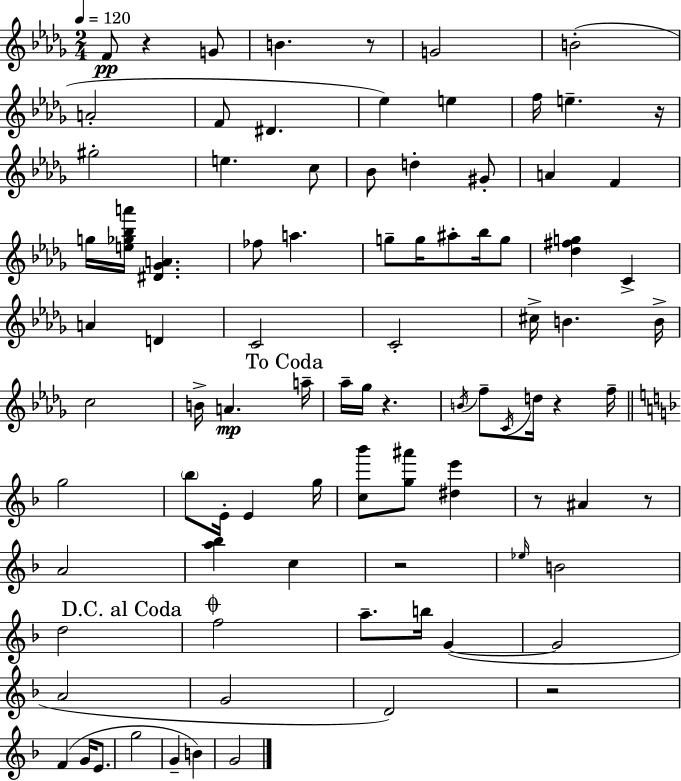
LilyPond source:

{
  \clef treble
  \numericTimeSignature
  \time 2/4
  \key bes \minor
  \tempo 4 = 120
  f'8\pp r4 g'8 | b'4. r8 | g'2 | b'2-.( | \break a'2-. | f'8 dis'4. | ees''4) e''4 | f''16 e''4.-- r16 | \break gis''2-. | e''4. c''8 | bes'8 d''4-. gis'8-. | a'4 f'4 | \break g''16 <e'' ges'' bes'' a'''>16 <dis' ges' a'>4. | fes''8 a''4. | g''8-- g''16 ais''8-. bes''16 g''8 | <des'' fis'' g''>4 c'4-> | \break a'4 d'4 | c'2 | c'2-. | cis''16-> b'4. b'16-> | \break c''2 | b'16-> a'4.\mp a''16-- | \once \override Score.RehearsalMark.break-visibility = #begin-of-line-invisible \once \override Score.RehearsalMark.self-alignment-X = #RIGHT \mark "To Coda" aes''16-- ges''16 r4. | \acciaccatura { b'16 } f''8-- \acciaccatura { c'16 } d''16 r4 f''16-- | \break \bar "||" \break \key f \major g''2 | \parenthesize bes''8 e'16-. e'4 g''16 | <c'' bes'''>8 <g'' ais'''>8 <dis'' e'''>4 | r8 ais'4 r8 | \break a'2 | <a'' bes''>4 c''4 | r2 | \grace { ees''16 } b'2 | \break d''2 | \once \override Score.RehearsalMark.break-visibility = #begin-of-line-invisible \once \override Score.RehearsalMark.self-alignment-X = #RIGHT \mark "D.C. al Coda" <>^\markup { \musicglyph "scripts.coda" } f''2 | a''8.-- b''16 g'4~( | g'2 | \break a'2 | g'2 | d'2) | r2 | \break f'4( g'16 e'8. | g''2 | g'4-- b'4) | g'2 | \break \bar "|."
}